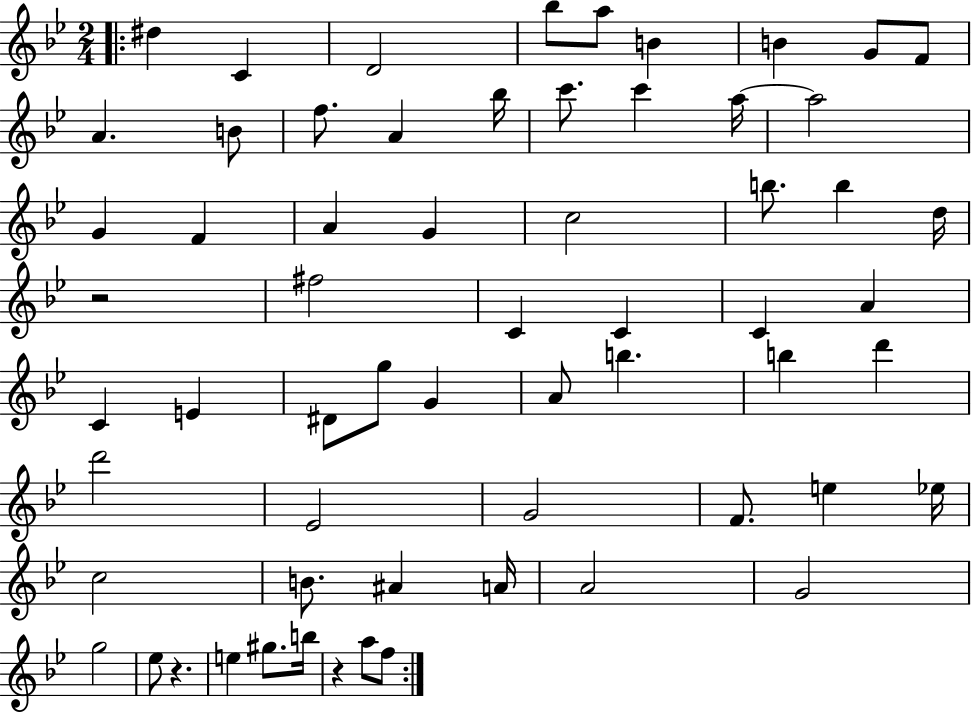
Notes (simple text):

D#5/q C4/q D4/h Bb5/e A5/e B4/q B4/q G4/e F4/e A4/q. B4/e F5/e. A4/q Bb5/s C6/e. C6/q A5/s A5/h G4/q F4/q A4/q G4/q C5/h B5/e. B5/q D5/s R/h F#5/h C4/q C4/q C4/q A4/q C4/q E4/q D#4/e G5/e G4/q A4/e B5/q. B5/q D6/q D6/h Eb4/h G4/h F4/e. E5/q Eb5/s C5/h B4/e. A#4/q A4/s A4/h G4/h G5/h Eb5/e R/q. E5/q G#5/e. B5/s R/q A5/e F5/e